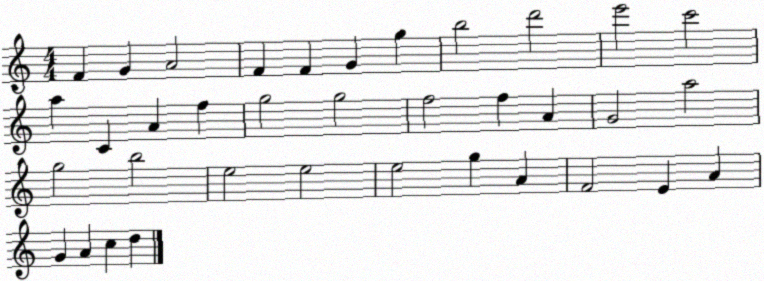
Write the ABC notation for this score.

X:1
T:
M:4/4
L:1/8
K:C
F2 G2 A4 | F2 F2 G2 g2 | b4 d'4 | e'4 c'4 |
a2 C2 A2 f2 | g4 g4 | f4 f2 A2 | G4 a4 |
g4 b4 | e4 e4 | e4 g2 A2 | F4 E2 A2 |
G2 A2 c2 d2 |]